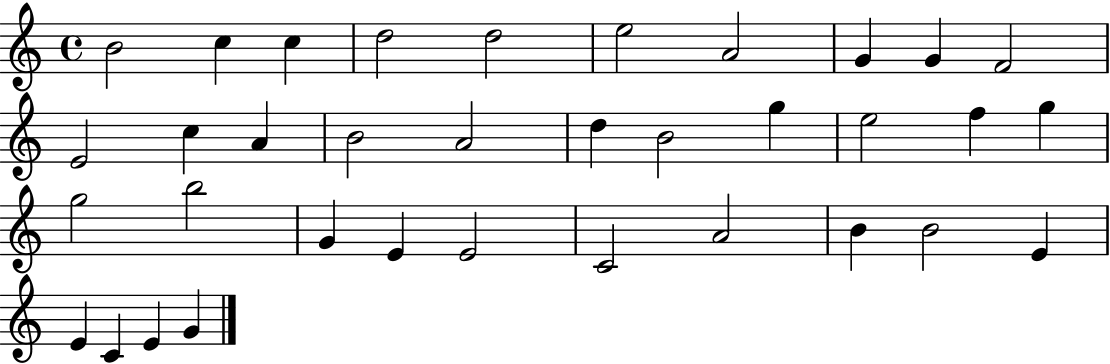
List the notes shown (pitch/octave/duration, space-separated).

B4/h C5/q C5/q D5/h D5/h E5/h A4/h G4/q G4/q F4/h E4/h C5/q A4/q B4/h A4/h D5/q B4/h G5/q E5/h F5/q G5/q G5/h B5/h G4/q E4/q E4/h C4/h A4/h B4/q B4/h E4/q E4/q C4/q E4/q G4/q